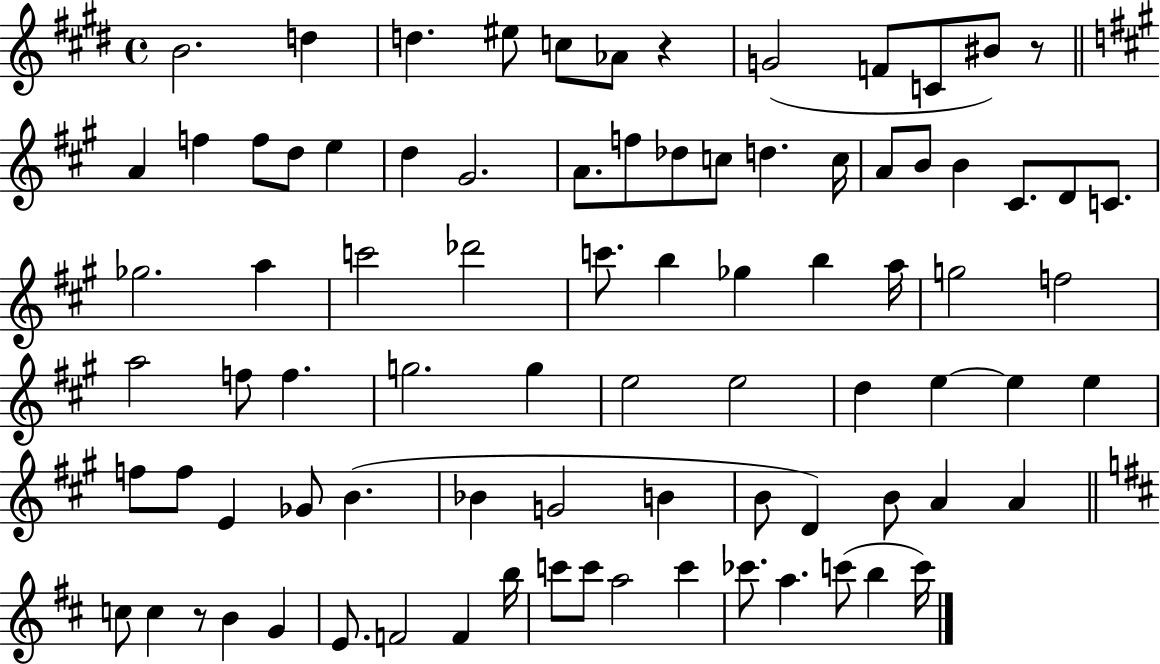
B4/h. D5/q D5/q. E#5/e C5/e Ab4/e R/q G4/h F4/e C4/e B#4/e R/e A4/q F5/q F5/e D5/e E5/q D5/q G#4/h. A4/e. F5/e Db5/e C5/e D5/q. C5/s A4/e B4/e B4/q C#4/e. D4/e C4/e. Gb5/h. A5/q C6/h Db6/h C6/e. B5/q Gb5/q B5/q A5/s G5/h F5/h A5/h F5/e F5/q. G5/h. G5/q E5/h E5/h D5/q E5/q E5/q E5/q F5/e F5/e E4/q Gb4/e B4/q. Bb4/q G4/h B4/q B4/e D4/q B4/e A4/q A4/q C5/e C5/q R/e B4/q G4/q E4/e. F4/h F4/q B5/s C6/e C6/e A5/h C6/q Cb6/e. A5/q. C6/e B5/q C6/s